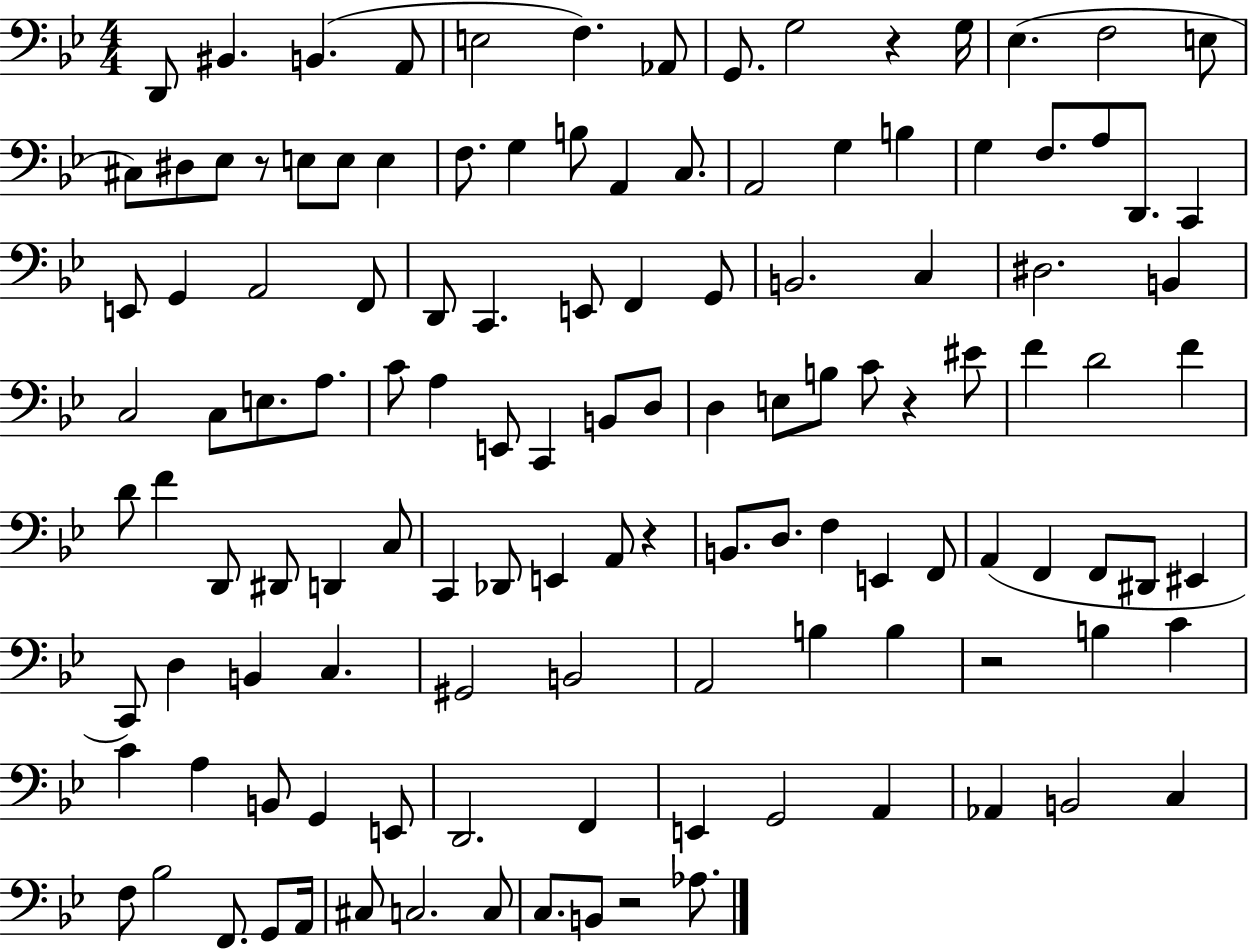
X:1
T:
M:4/4
L:1/8
K:Bb clef=bass
D,, ^B,,3 (=B,,3 A,, | =E,4 F,3) _A,, | G,,3/2 G,4 z2 G,/2 | (E,3 F,4 =E, |
^C,) ^D, E, z =E, =E, =E,2 | F,3/2 G,2 =B, A,,2 C,3/2 | A,,4 G,2 =B,2 | G,2 F,3/2 A, D,,3/2 C,,2 |
=E,, G,,2 A,,4 F,, | D,, C,,3 =E,, F,,2 G,, | =B,,6 C,2 | ^D,6 =B,,2 |
C,4 C, =E,3/2 A,3/2 | C A,2 =E,, C,,2 =B,, D, | D,2 =E, =B, C z2 ^E | F2 D4 F2 |
D F2 D,, ^D,, =D,,2 C, | C,,2 _D,, =E,,2 A,, z2 | =B,,3/2 D,3/2 F,2 =E,,2 F,, | (A,,2 F,,2 F,, ^D,, ^E,,2 |
C,,) D,2 =B,,2 C,3 | ^G,,4 =B,,4 | A,,4 =B,2 =B,2 | z4 =B,2 C2 |
C2 A,2 =B,, G,,2 =E,, | D,,6 F,,2 | =E,,2 G,,4 A,,2 | _A,,2 =B,,4 C,2 |
F, B,4 F,,3/2 G,, A,,/2 | ^C, =C,6 =C, | C,3/2 =B,, z4 _A,3/2 |]